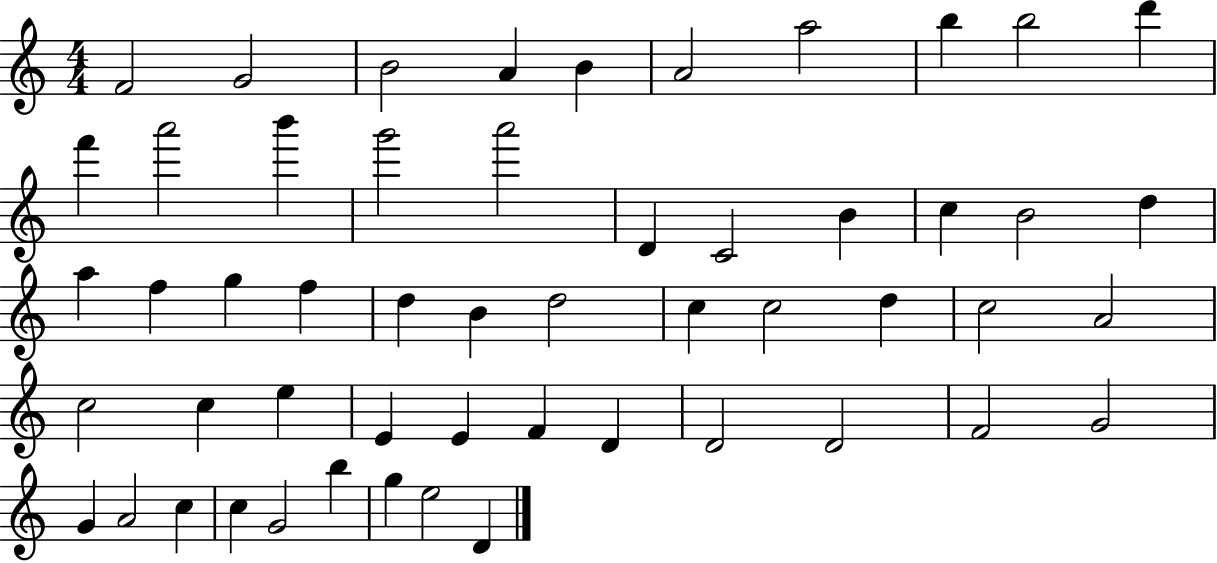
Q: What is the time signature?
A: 4/4